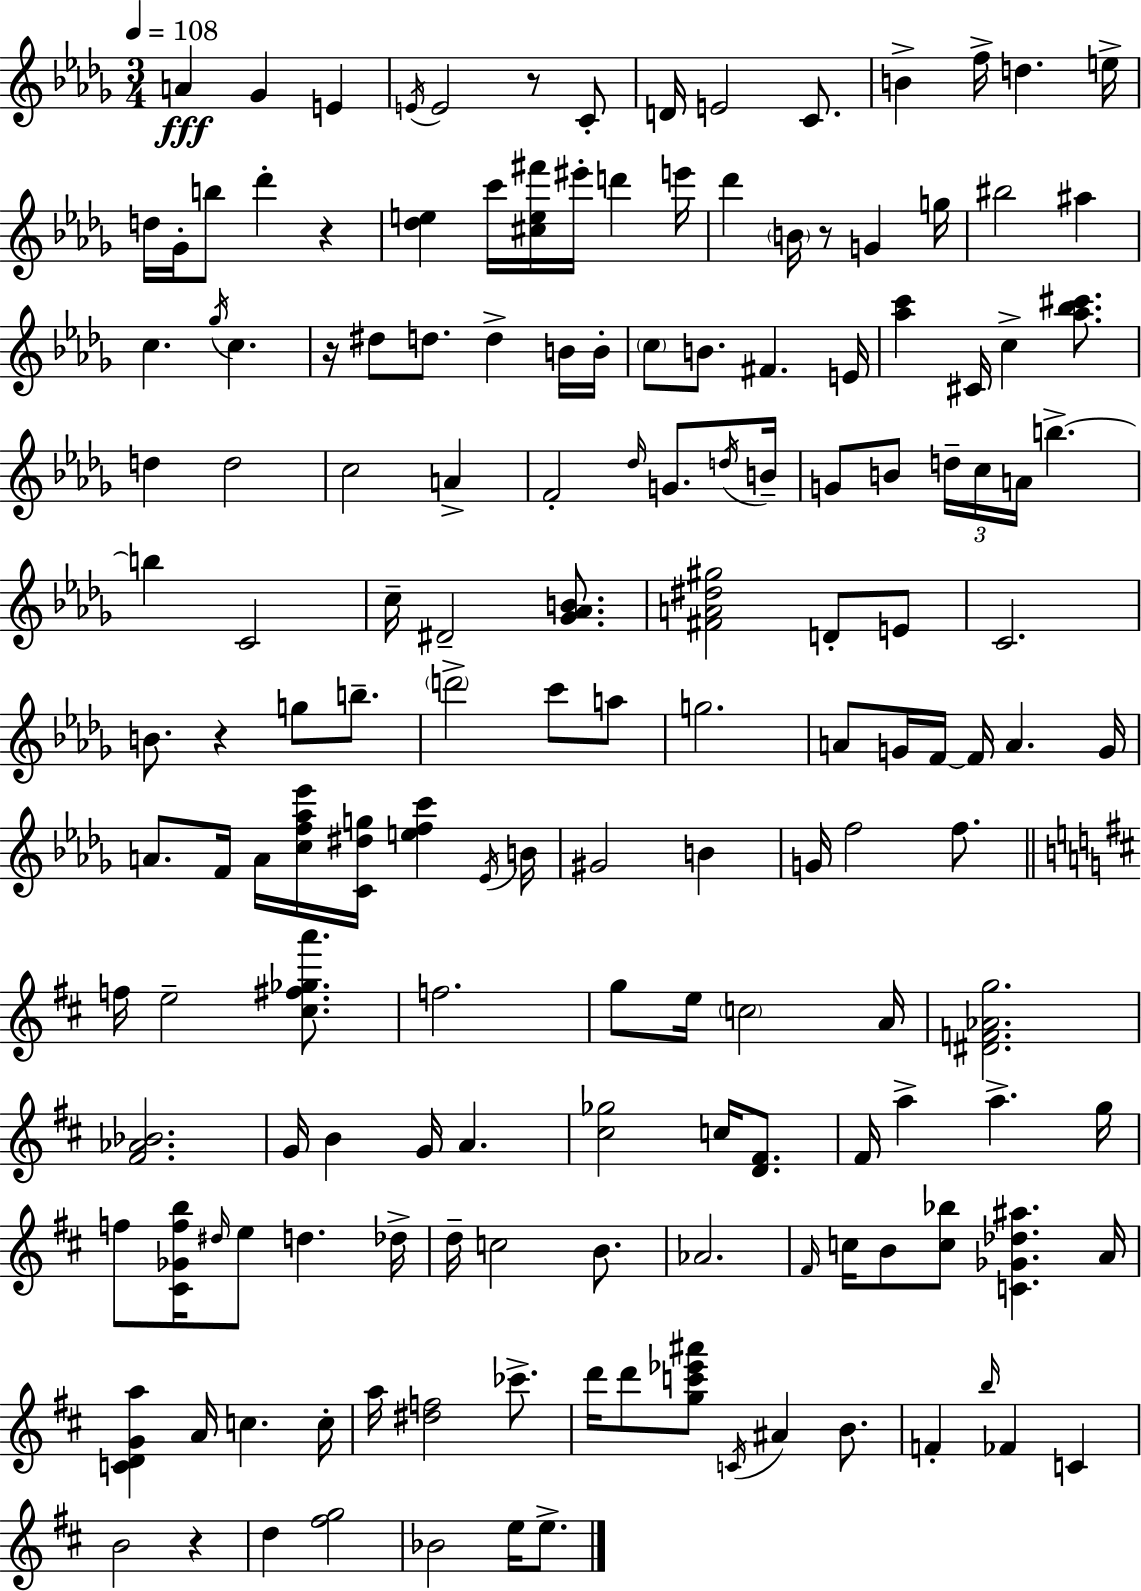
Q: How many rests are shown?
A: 6